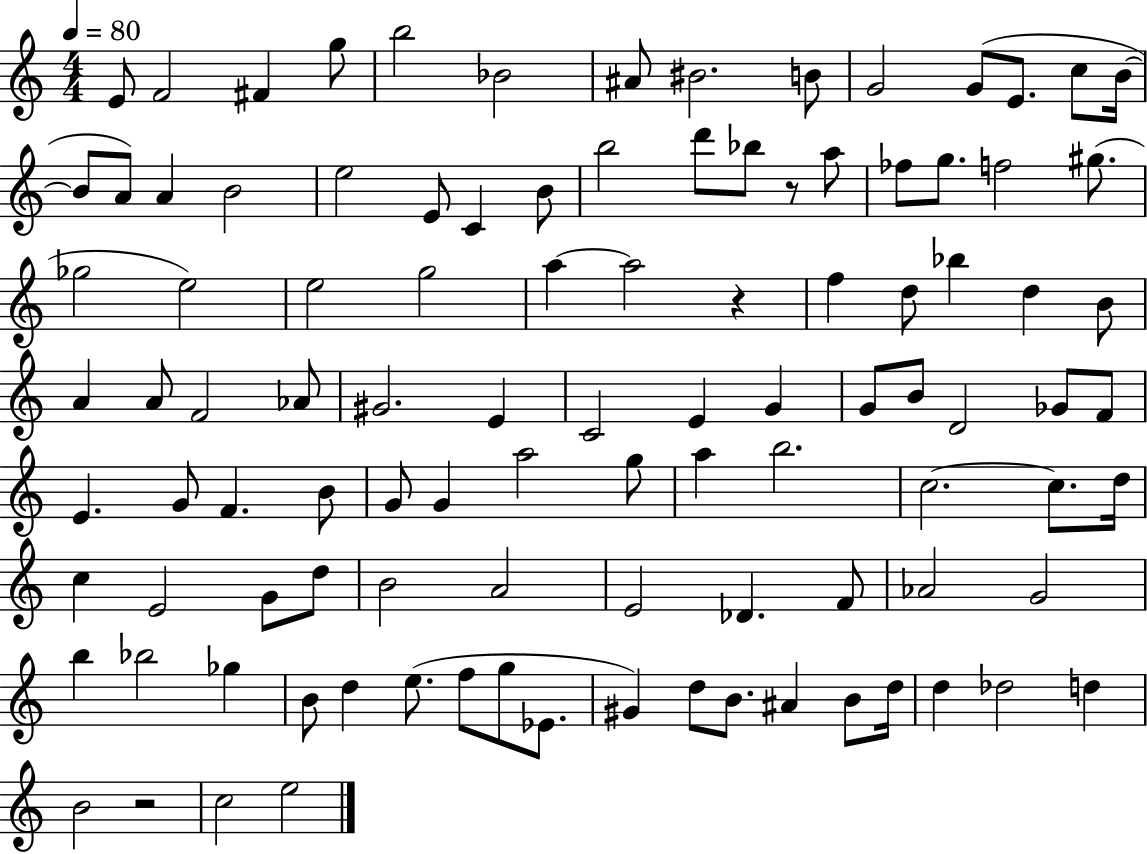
X:1
T:
M:4/4
L:1/8
Q:1/4=80
K:C
E F4 ^F2 g | b4 _B4 | ^A ^B6 =B | G4 (G E3/2 c B/2- |
B A) A2 B4 | e4 E C2 B | b4 d' _b z a | _f g3/2 =f4 (^g3/2 |
_g4 e4) | e4 g4 | a2- a4 z2 | f2 d _b2 d2 =B |
A2 A F4 _A | ^G6 E2 | C4 E2 G2 | G B D4 _G F |
E3 G F3 B | G G2 a4 g | a2 b6 | c6- c3/2 d/2 |
c2 E4 G d | B4 A4 | E4 _D3 F | _A4 G4 |
b2 _b4 _g2 | B d2 (e3/2 f g _E3/2 | ^G2) d B3/2 ^A2 B d/2 | d2 _d4 =d2 |
B4 z4 | c4 e4 |]